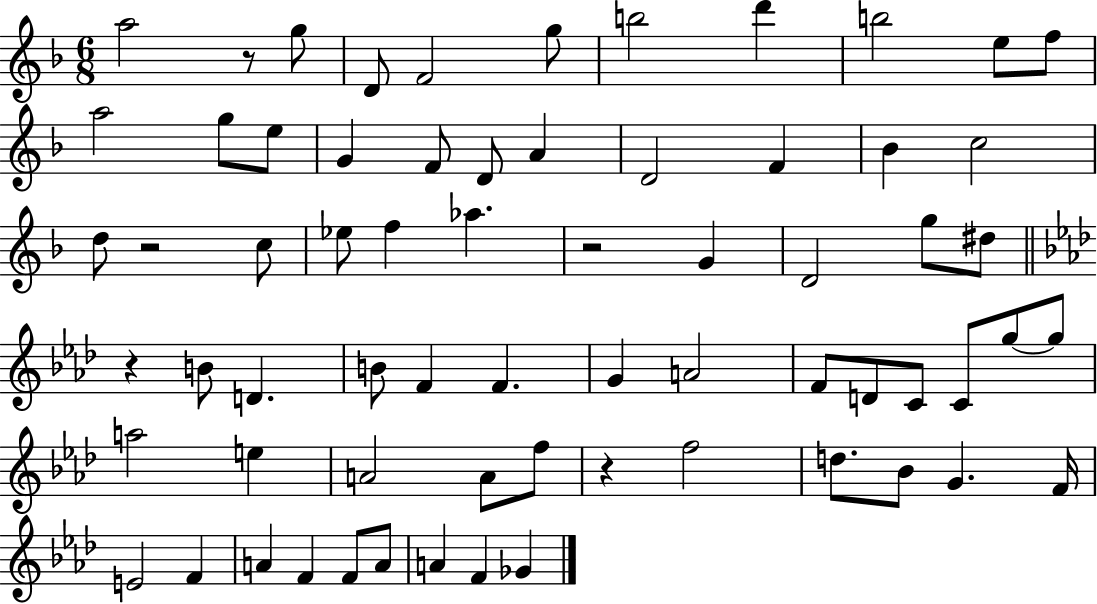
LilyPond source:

{
  \clef treble
  \numericTimeSignature
  \time 6/8
  \key f \major
  a''2 r8 g''8 | d'8 f'2 g''8 | b''2 d'''4 | b''2 e''8 f''8 | \break a''2 g''8 e''8 | g'4 f'8 d'8 a'4 | d'2 f'4 | bes'4 c''2 | \break d''8 r2 c''8 | ees''8 f''4 aes''4. | r2 g'4 | d'2 g''8 dis''8 | \break \bar "||" \break \key f \minor r4 b'8 d'4. | b'8 f'4 f'4. | g'4 a'2 | f'8 d'8 c'8 c'8 g''8~ g''8 | \break a''2 e''4 | a'2 a'8 f''8 | r4 f''2 | d''8. bes'8 g'4. f'16 | \break e'2 f'4 | a'4 f'4 f'8 a'8 | a'4 f'4 ges'4 | \bar "|."
}